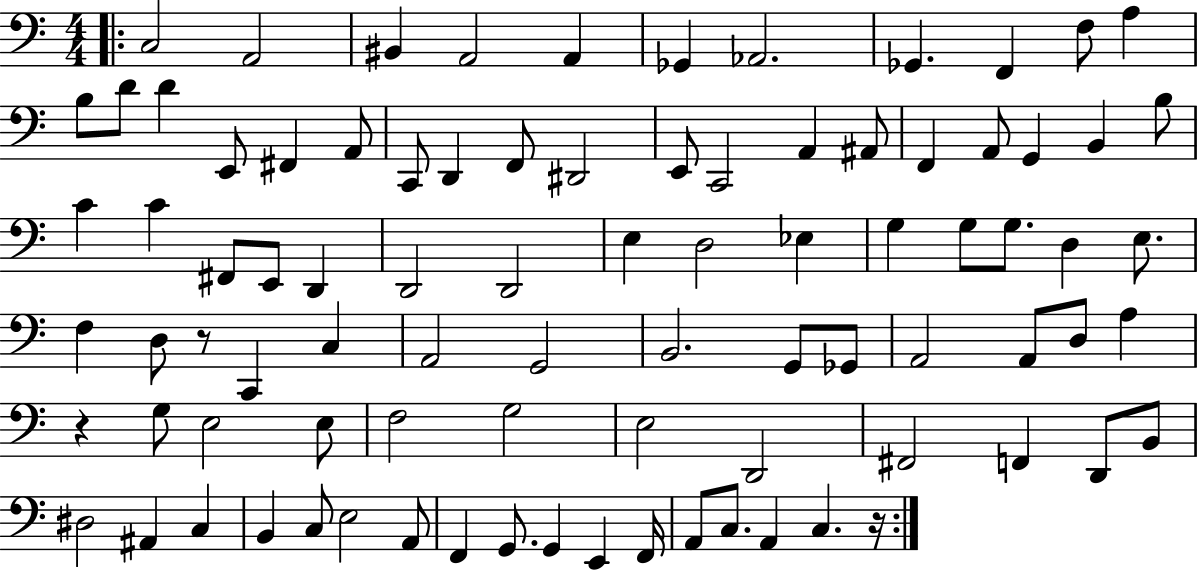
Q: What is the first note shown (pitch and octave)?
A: C3